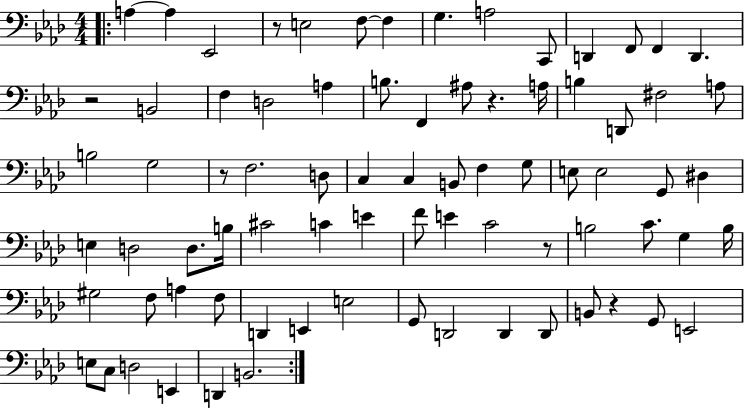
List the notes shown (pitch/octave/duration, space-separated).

A3/q A3/q Eb2/h R/e E3/h F3/e F3/q G3/q. A3/h C2/e D2/q F2/e F2/q D2/q. R/h B2/h F3/q D3/h A3/q B3/e. F2/q A#3/e R/q. A3/s B3/q D2/e F#3/h A3/e B3/h G3/h R/e F3/h. D3/e C3/q C3/q B2/e F3/q G3/e E3/e E3/h G2/e D#3/q E3/q D3/h D3/e. B3/s C#4/h C4/q E4/q F4/e E4/q C4/h R/e B3/h C4/e. G3/q B3/s G#3/h F3/e A3/q F3/e D2/q E2/q E3/h G2/e D2/h D2/q D2/e B2/e R/q G2/e E2/h E3/e C3/e D3/h E2/q D2/q B2/h.